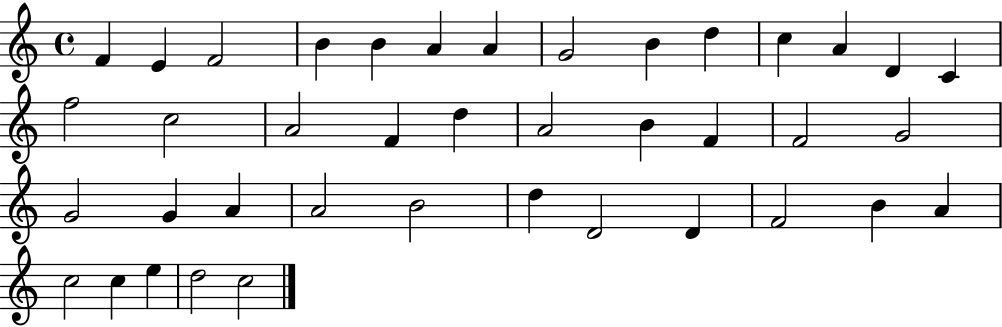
X:1
T:
M:C
L:1/8
K:C
F2 E2 F4 | B2 B2 A2 A2 | G4 B2 d2 | c2 A2 D2 C2 |
f4 c4 | A4 F2 d2 | A4 B2 F2 | F4 G4 |
G4 G2 A2 | A4 B4 | d2 D4 D2 | F4 B2 A2 |
c4 c2 e2 | d4 c4 |]